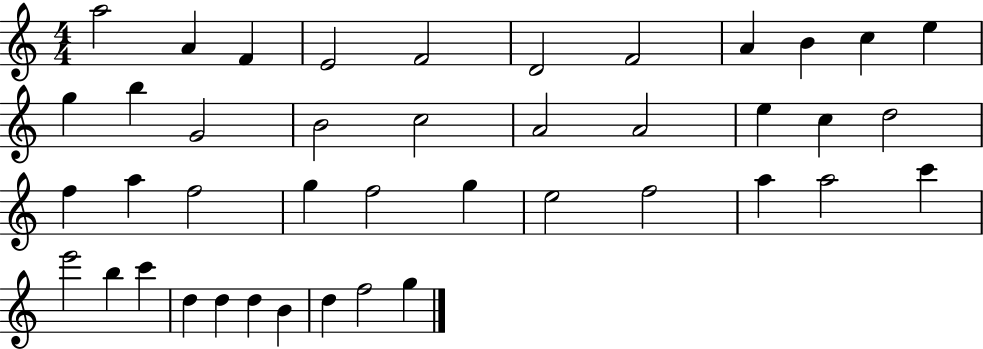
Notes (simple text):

A5/h A4/q F4/q E4/h F4/h D4/h F4/h A4/q B4/q C5/q E5/q G5/q B5/q G4/h B4/h C5/h A4/h A4/h E5/q C5/q D5/h F5/q A5/q F5/h G5/q F5/h G5/q E5/h F5/h A5/q A5/h C6/q E6/h B5/q C6/q D5/q D5/q D5/q B4/q D5/q F5/h G5/q